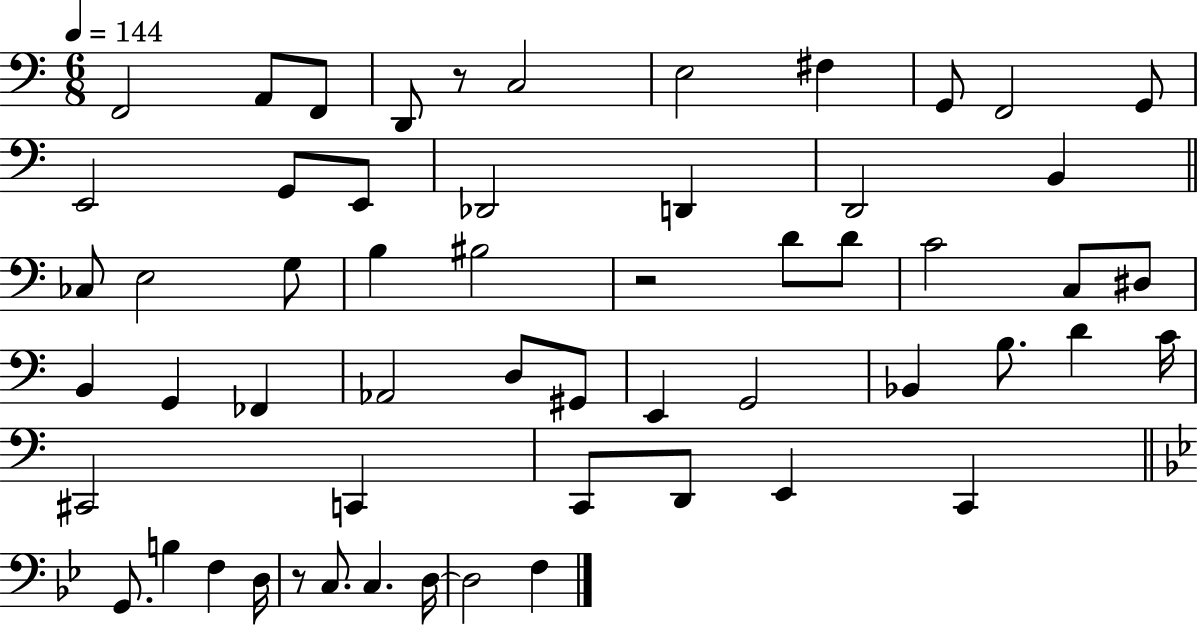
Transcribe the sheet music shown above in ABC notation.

X:1
T:
M:6/8
L:1/8
Q:1/4=144
K:C clef=bass
F,,4 A,, F,, | D,, z C,4 | E,4 ^F,2 | G,, F,,4 G,, |
E,,4 G,, E,, | _D,,4 =D,,2 | D,,4 B,,2 ||
K:C clef=bass
_C, E,4 G, | B,2 ^B,4 | z4 D D | C4 C, ^D, |
B,,2 G,,2 _F,,2 | _A,,4 D, ^G,, | E,,2 G,,4 | _B,,2 =B,3/2 D2 C/2 |
^C,,4 =C,,2 | C,, D,, E,,2 C,,2 ||
K:Bb clef=bass
G,,3/2 =B,2 F,2 D,/2 | z C,3/2 C,3 D,/2- | D,4 F,2 |]